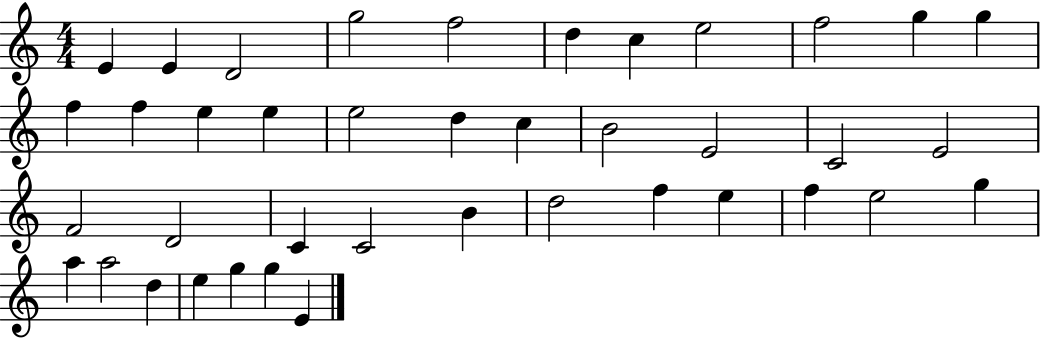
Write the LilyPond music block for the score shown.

{
  \clef treble
  \numericTimeSignature
  \time 4/4
  \key c \major
  e'4 e'4 d'2 | g''2 f''2 | d''4 c''4 e''2 | f''2 g''4 g''4 | \break f''4 f''4 e''4 e''4 | e''2 d''4 c''4 | b'2 e'2 | c'2 e'2 | \break f'2 d'2 | c'4 c'2 b'4 | d''2 f''4 e''4 | f''4 e''2 g''4 | \break a''4 a''2 d''4 | e''4 g''4 g''4 e'4 | \bar "|."
}